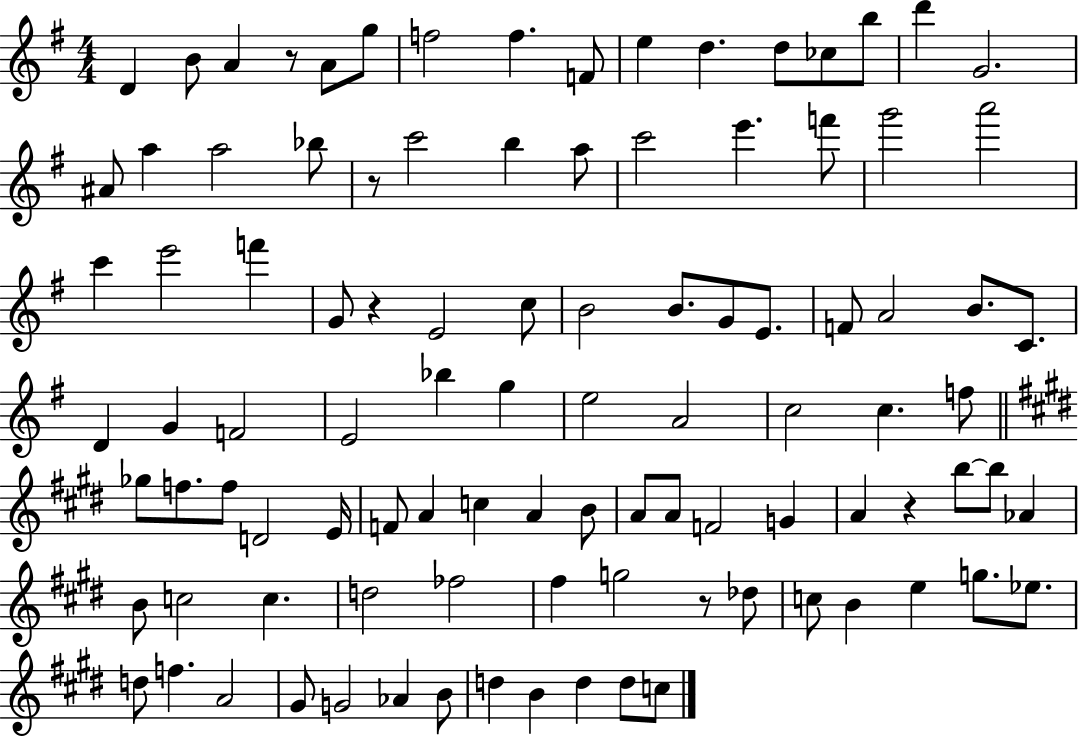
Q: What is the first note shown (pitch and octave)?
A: D4